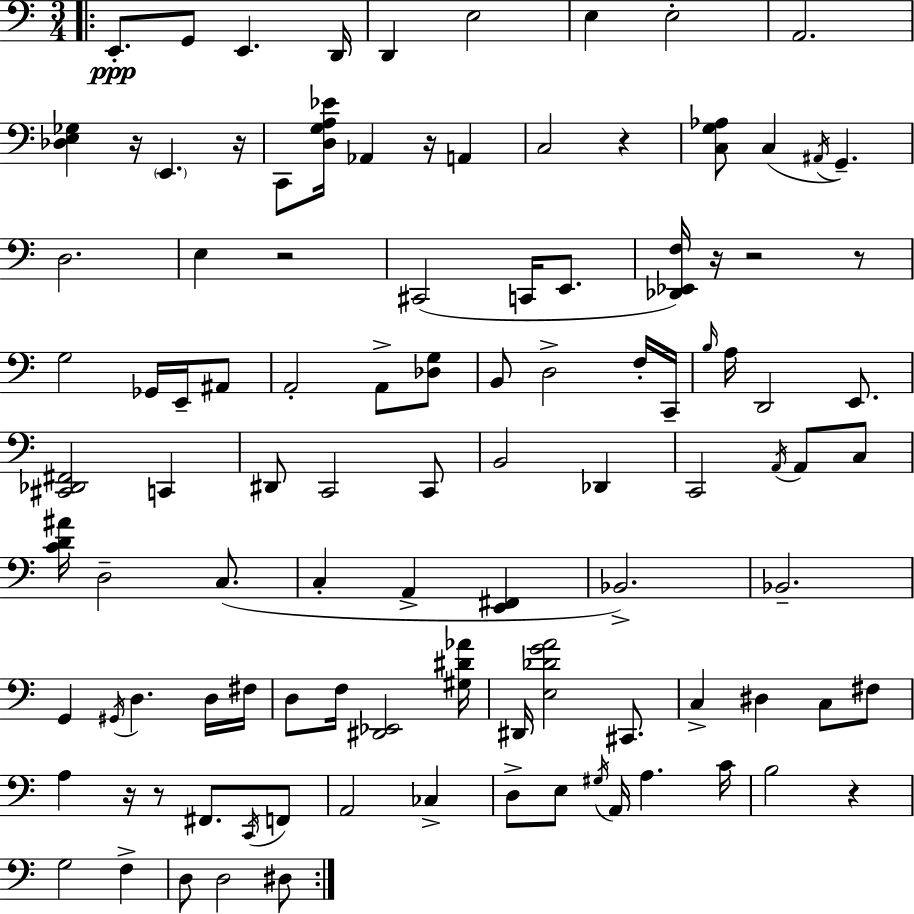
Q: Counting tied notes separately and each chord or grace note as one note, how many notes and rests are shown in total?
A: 105